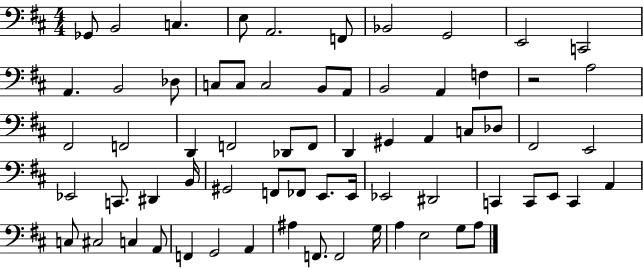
{
  \clef bass
  \numericTimeSignature
  \time 4/4
  \key d \major
  ges,8 b,2 c4. | e8 a,2. f,8 | bes,2 g,2 | e,2 c,2 | \break a,4. b,2 des8 | c8 c8 c2 b,8 a,8 | b,2 a,4 f4 | r2 a2 | \break fis,2 f,2 | d,4 f,2 des,8 f,8 | d,4 gis,4 a,4 c8 des8 | fis,2 e,2 | \break ees,2 c,8. dis,4 b,16 | gis,2 f,8 fes,8 e,8. e,16 | ees,2 dis,2 | c,4 c,8 e,8 c,4 a,4 | \break c8 cis2 c4 a,8 | f,4 g,2 a,4 | ais4 f,8. f,2 g16 | a4 e2 g8 a8 | \break \bar "|."
}